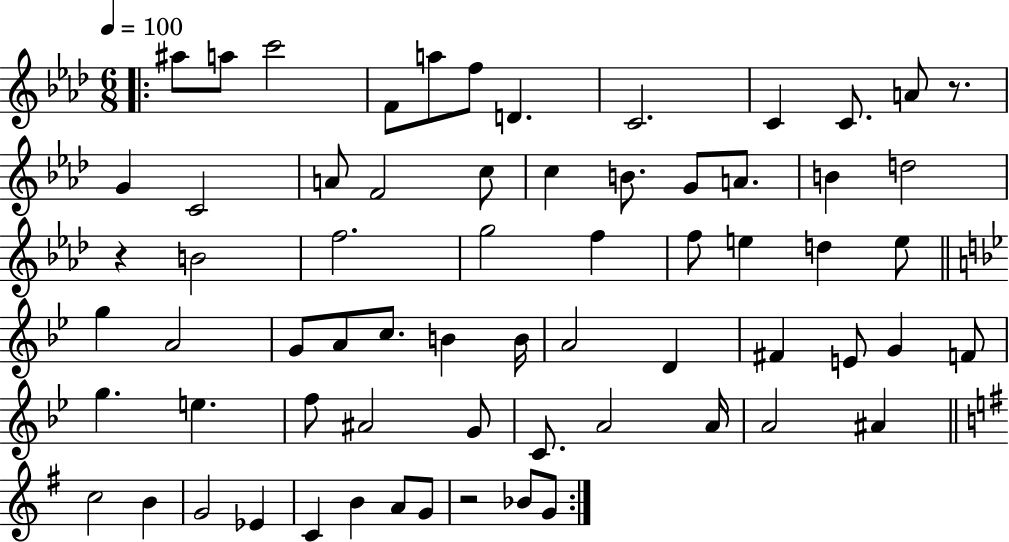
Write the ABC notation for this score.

X:1
T:
M:6/8
L:1/8
Q:1/4=100
K:Ab
|: ^a =a c'4 | F =a f =D3 | C6 | C2 C3/2 =A z3/2 |
G2 C4 | =A F4 c | c2 =B3/2 G =A3/2 | =B2 =d4 |
z2 =B4 | f6 | g4 f2 | f =e2 =d2 =e ||
K:Gm
g2 A4 | G A c3/2 =B2 =B/2 | A4 D2 | ^F2 =E G2 =F |
g3 =e3 | f ^A4 G | C3/2 A4 A/2 | A4 ^A2 ||
K:Em
c4 B2 | G4 _E2 | C2 B2 A G | z4 _B G :|